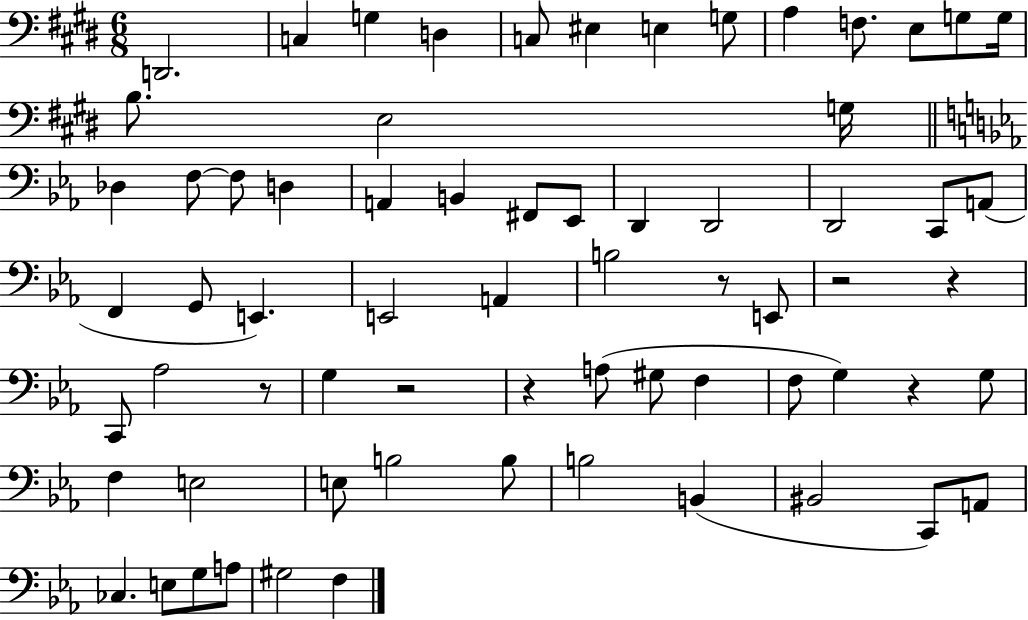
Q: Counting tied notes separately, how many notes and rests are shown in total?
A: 68